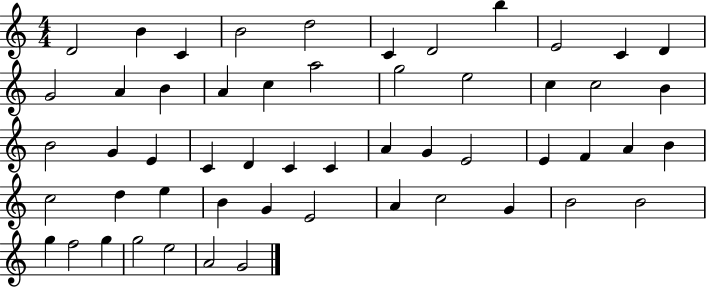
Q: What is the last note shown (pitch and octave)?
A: G4